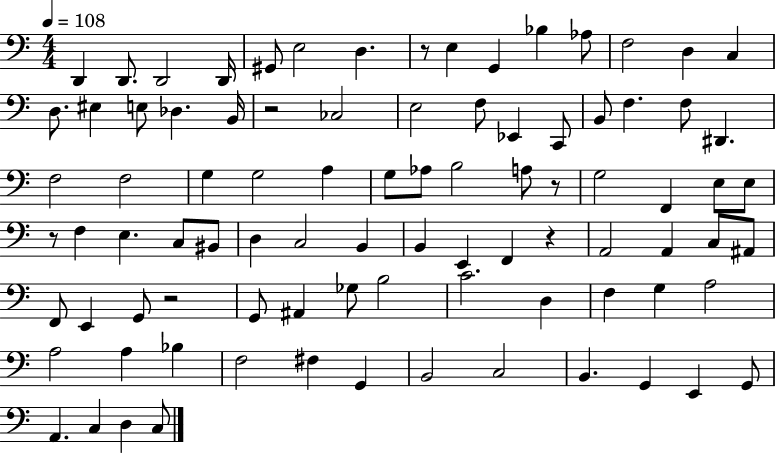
D2/q D2/e. D2/h D2/s G#2/e E3/h D3/q. R/e E3/q G2/q Bb3/q Ab3/e F3/h D3/q C3/q D3/e. E#3/q E3/e Db3/q. B2/s R/h Cb3/h E3/h F3/e Eb2/q C2/e B2/e F3/q. F3/e D#2/q. F3/h F3/h G3/q G3/h A3/q G3/e Ab3/e B3/h A3/e R/e G3/h F2/q E3/e E3/e R/e F3/q E3/q. C3/e B#2/e D3/q C3/h B2/q B2/q E2/q F2/q R/q A2/h A2/q C3/e A#2/e F2/e E2/q G2/e R/h G2/e A#2/q Gb3/e B3/h C4/h. D3/q F3/q G3/q A3/h A3/h A3/q Bb3/q F3/h F#3/q G2/q B2/h C3/h B2/q. G2/q E2/q G2/e A2/q. C3/q D3/q C3/e